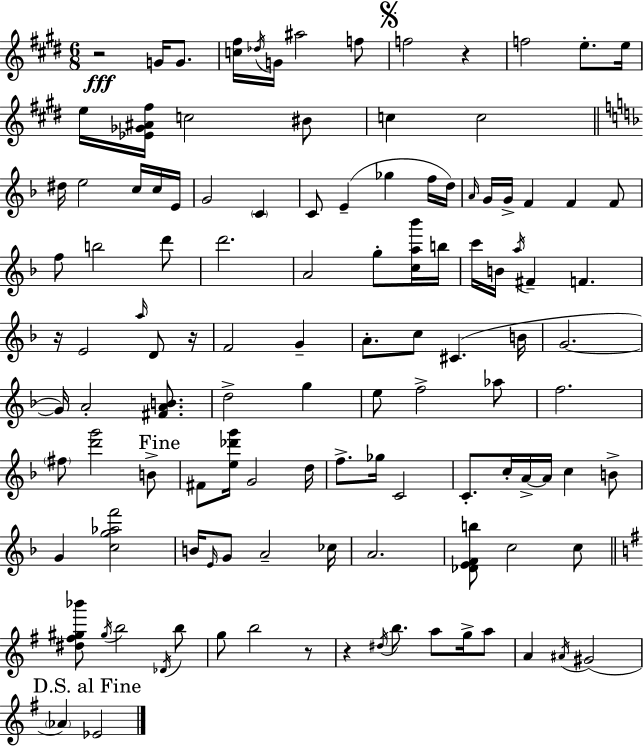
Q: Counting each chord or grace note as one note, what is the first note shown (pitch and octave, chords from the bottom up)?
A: G4